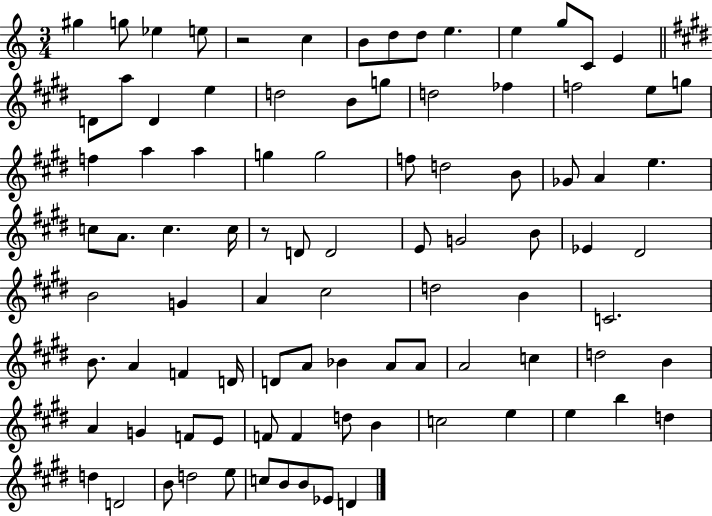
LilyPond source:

{
  \clef treble
  \numericTimeSignature
  \time 3/4
  \key c \major
  gis''4 g''8 ees''4 e''8 | r2 c''4 | b'8 d''8 d''8 e''4. | e''4 g''8 c'8 e'4 | \break \bar "||" \break \key e \major d'8 a''8 d'4 e''4 | d''2 b'8 g''8 | d''2 fes''4 | f''2 e''8 g''8 | \break f''4 a''4 a''4 | g''4 g''2 | f''8 d''2 b'8 | ges'8 a'4 e''4. | \break c''8 a'8. c''4. c''16 | r8 d'8 d'2 | e'8 g'2 b'8 | ees'4 dis'2 | \break b'2 g'4 | a'4 cis''2 | d''2 b'4 | c'2. | \break b'8. a'4 f'4 d'16 | d'8 a'8 bes'4 a'8 a'8 | a'2 c''4 | d''2 b'4 | \break a'4 g'4 f'8 e'8 | f'8 f'4 d''8 b'4 | c''2 e''4 | e''4 b''4 d''4 | \break d''4 d'2 | b'8 d''2 e''8 | c''8 b'8 b'8 ees'8 d'4 | \bar "|."
}